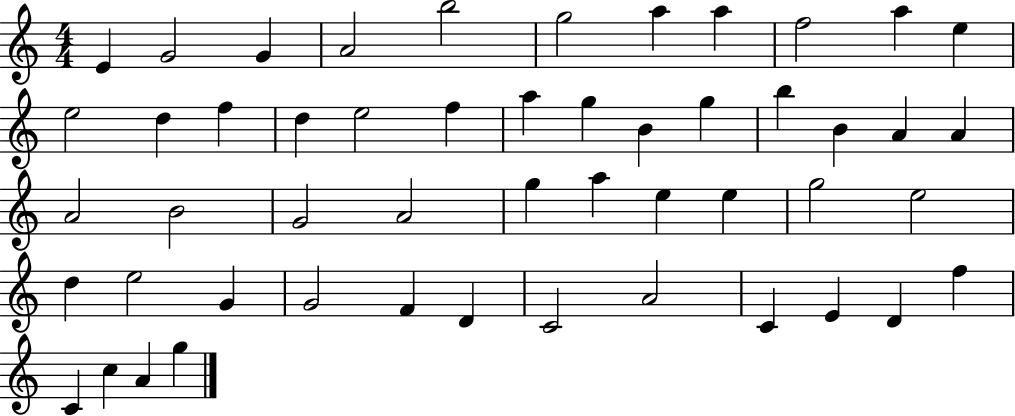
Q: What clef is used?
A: treble